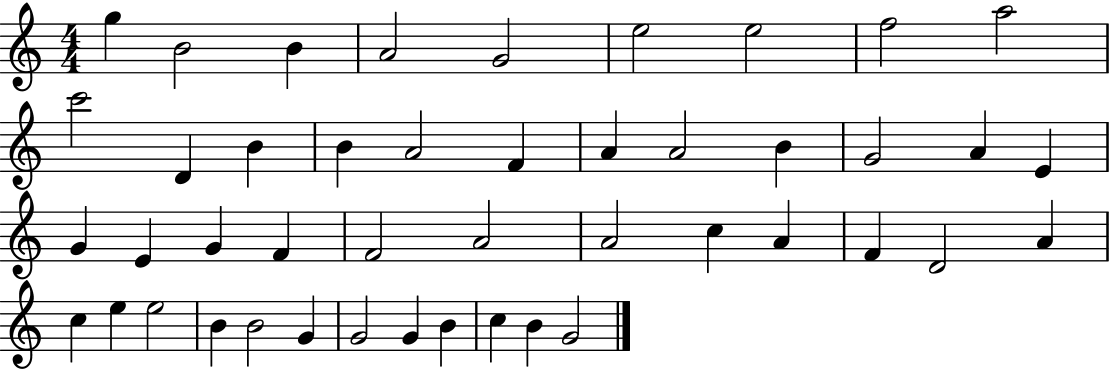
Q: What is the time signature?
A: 4/4